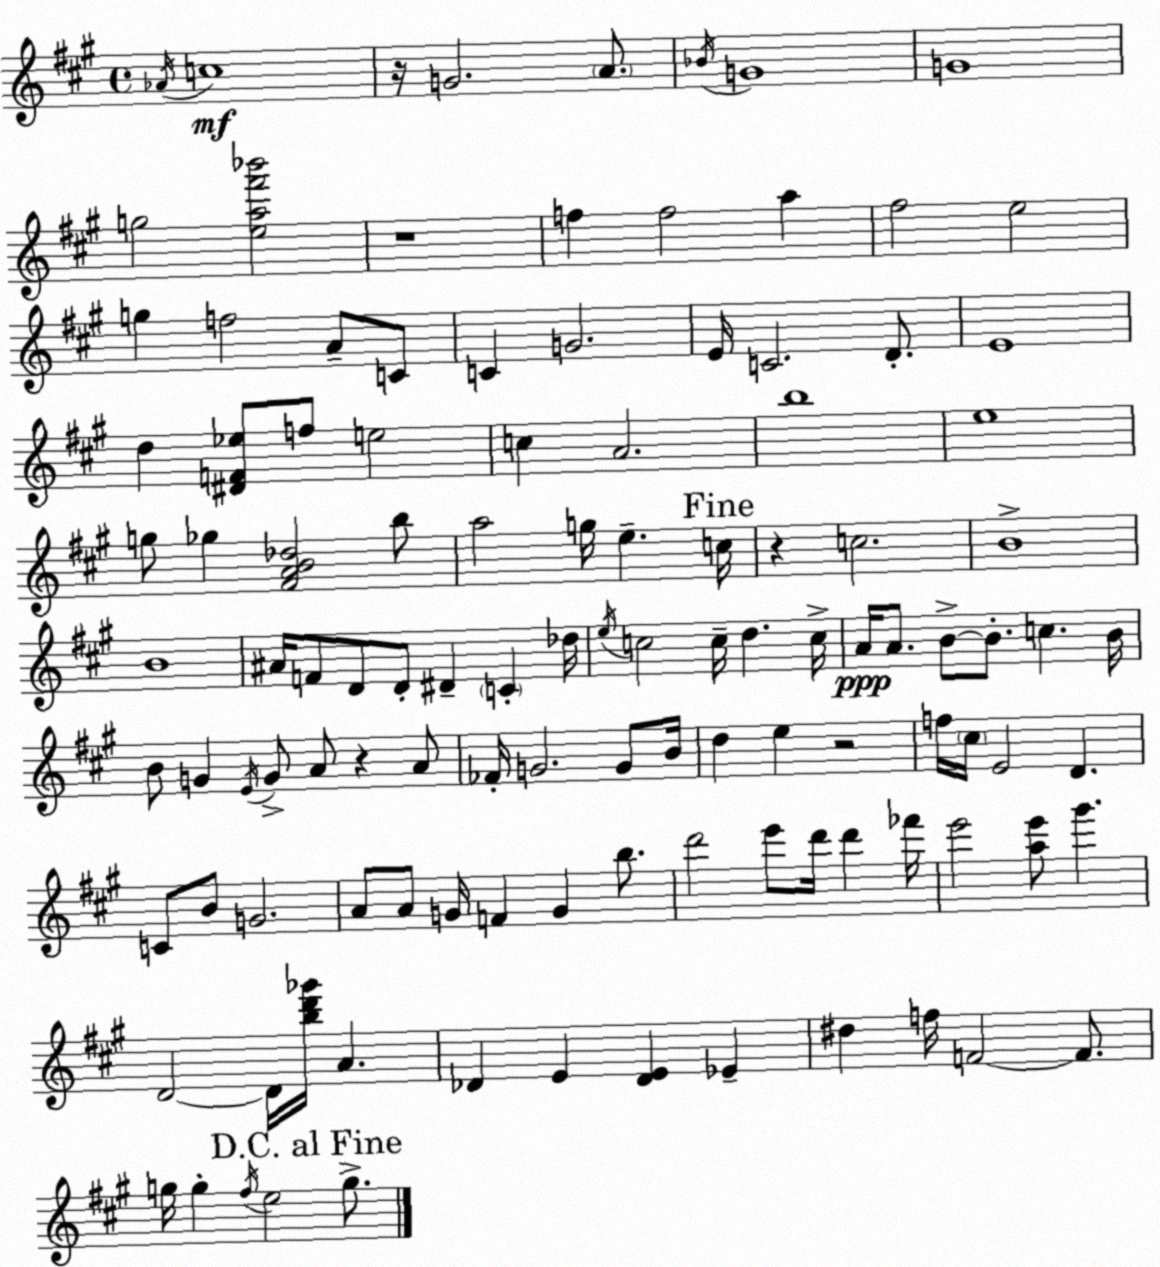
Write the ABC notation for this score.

X:1
T:
M:C
L:1/8
K:A
{/_A/2} !mf!=c8 | z/2 =G6 A3/2 | {/_B/2} =G8 | =G8 |
=g4 [eaf'_b']4 | z8 | =f2 =f4 a2 | f4 e4 |
=g2 =f4 !tenuto!A =C | =C2 =G6 | E/2 =C6 .D3/2 | E8 |
d2 [^D=F_e] =f =e4 | =c2 A6 | b8 | e8 |
=g _g2 [FAB_d]4 b | a4 =g/2 !tenuto!e3 =c/2 "^Fine"| z2 =c6 | !accent!B8 |
B8 | ^A/2 =F D .D !tenuto!^D2 .=C2 _d/2 | {/e/2} =c4 !tenuto!=c/2 d3 !accent!=c/2 | !ppp!A/2 A3/2 !accent!B- .B3/2 =c3 B/2 |
B =G2 {/E/2} !accent!=G A z2 A | ._F/2 =G6 =G B/2 | d2 e2 z4 | =f/2 c/2 E4 D3 |
=C B =G6 | A A =G/2 =F2 =G2 b3/2 | d'4 e' d'/2 d'2 _f'/2 | e'4 [ae'] g'3 |
D4- D/2 [bd'_g']/2 A3 | _D2 E2 [_DE]2 !tenuto!_E2 | ^d2 =f/2 =F4- =F3/2 | =g/2 .=g2 {/f/2} e4 !accent!=g3/2 "^D.C. al Fine"|]